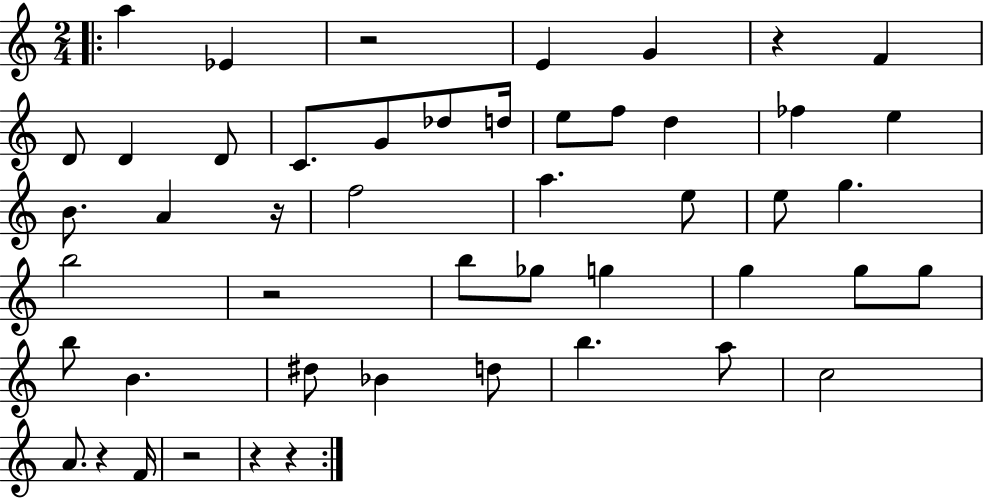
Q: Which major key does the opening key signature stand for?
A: C major